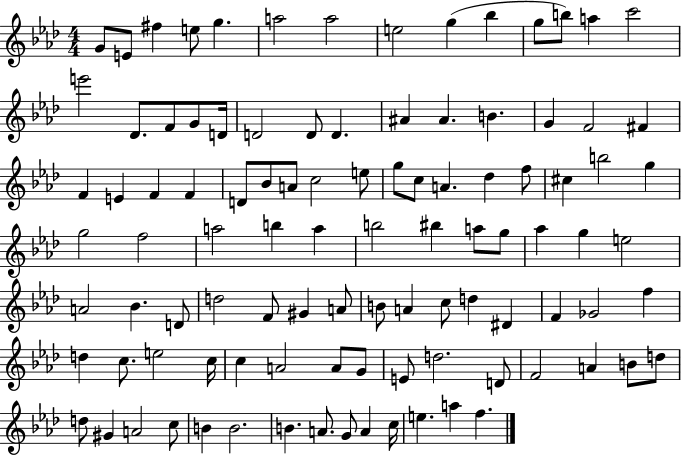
X:1
T:
M:4/4
L:1/8
K:Ab
G =E ^f2 =e g3 | =a4 =a4 | =e4 (g2 b2 | g =b) =a2 c'4 |
=e'4 D3/2 F G =D/2 | =D4 =D =D3 | ^A2 ^A3 =B3 | G2 F4 ^F2 |
F2 =E2 F2 F2 | =D B =A c4 =e | g c =A3 d2 f | ^c2 =b4 g2 |
g4 f4 | =a4 =b2 =a2 | =b4 ^b2 =a g | a2 g2 =e4 |
=A4 B3 =D | =d4 F ^G2 =A | =B =A2 c =d2 ^D2 | F2 _G4 f2 |
=d2 c3/2 =e4 c/2 | c2 =A4 =A G | =E =d6 =D | F4 =A2 =B =d |
=d ^G2 =A4 c | =B2 =B6 | =B3 =A3/2 G =A2 c/2 | =e3 =a2 f3 |]